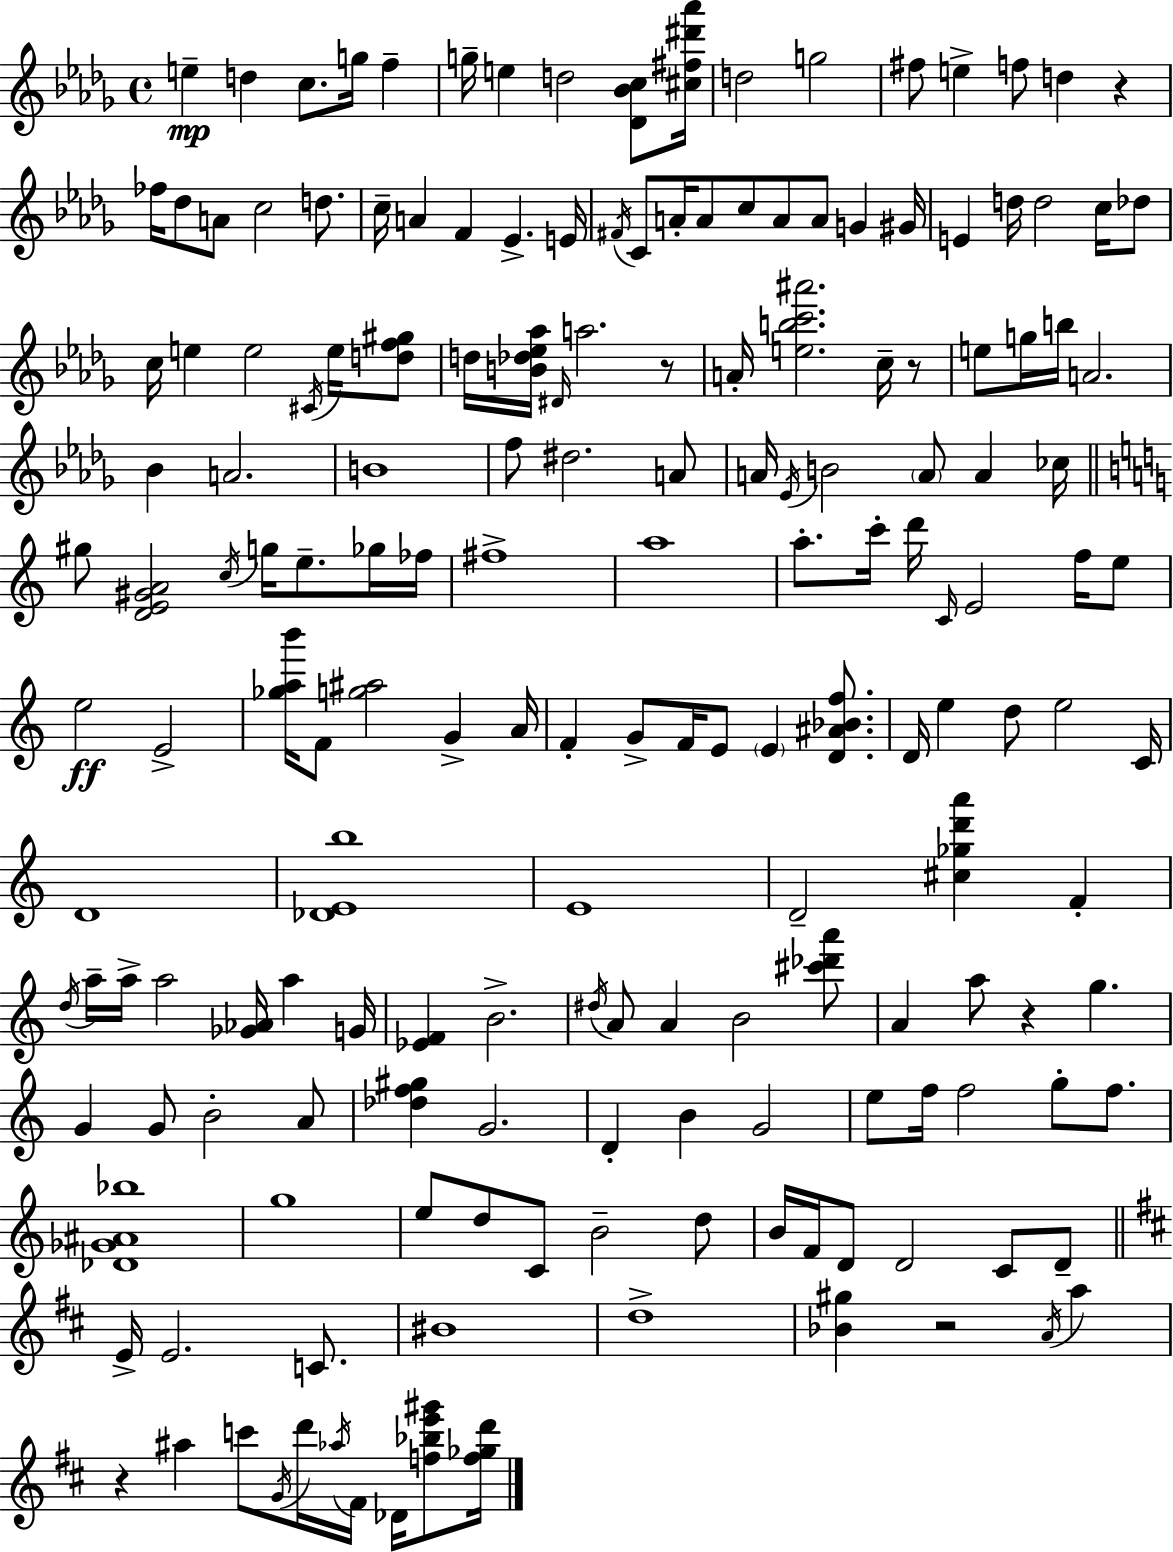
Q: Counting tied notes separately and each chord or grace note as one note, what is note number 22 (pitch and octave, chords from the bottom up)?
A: C5